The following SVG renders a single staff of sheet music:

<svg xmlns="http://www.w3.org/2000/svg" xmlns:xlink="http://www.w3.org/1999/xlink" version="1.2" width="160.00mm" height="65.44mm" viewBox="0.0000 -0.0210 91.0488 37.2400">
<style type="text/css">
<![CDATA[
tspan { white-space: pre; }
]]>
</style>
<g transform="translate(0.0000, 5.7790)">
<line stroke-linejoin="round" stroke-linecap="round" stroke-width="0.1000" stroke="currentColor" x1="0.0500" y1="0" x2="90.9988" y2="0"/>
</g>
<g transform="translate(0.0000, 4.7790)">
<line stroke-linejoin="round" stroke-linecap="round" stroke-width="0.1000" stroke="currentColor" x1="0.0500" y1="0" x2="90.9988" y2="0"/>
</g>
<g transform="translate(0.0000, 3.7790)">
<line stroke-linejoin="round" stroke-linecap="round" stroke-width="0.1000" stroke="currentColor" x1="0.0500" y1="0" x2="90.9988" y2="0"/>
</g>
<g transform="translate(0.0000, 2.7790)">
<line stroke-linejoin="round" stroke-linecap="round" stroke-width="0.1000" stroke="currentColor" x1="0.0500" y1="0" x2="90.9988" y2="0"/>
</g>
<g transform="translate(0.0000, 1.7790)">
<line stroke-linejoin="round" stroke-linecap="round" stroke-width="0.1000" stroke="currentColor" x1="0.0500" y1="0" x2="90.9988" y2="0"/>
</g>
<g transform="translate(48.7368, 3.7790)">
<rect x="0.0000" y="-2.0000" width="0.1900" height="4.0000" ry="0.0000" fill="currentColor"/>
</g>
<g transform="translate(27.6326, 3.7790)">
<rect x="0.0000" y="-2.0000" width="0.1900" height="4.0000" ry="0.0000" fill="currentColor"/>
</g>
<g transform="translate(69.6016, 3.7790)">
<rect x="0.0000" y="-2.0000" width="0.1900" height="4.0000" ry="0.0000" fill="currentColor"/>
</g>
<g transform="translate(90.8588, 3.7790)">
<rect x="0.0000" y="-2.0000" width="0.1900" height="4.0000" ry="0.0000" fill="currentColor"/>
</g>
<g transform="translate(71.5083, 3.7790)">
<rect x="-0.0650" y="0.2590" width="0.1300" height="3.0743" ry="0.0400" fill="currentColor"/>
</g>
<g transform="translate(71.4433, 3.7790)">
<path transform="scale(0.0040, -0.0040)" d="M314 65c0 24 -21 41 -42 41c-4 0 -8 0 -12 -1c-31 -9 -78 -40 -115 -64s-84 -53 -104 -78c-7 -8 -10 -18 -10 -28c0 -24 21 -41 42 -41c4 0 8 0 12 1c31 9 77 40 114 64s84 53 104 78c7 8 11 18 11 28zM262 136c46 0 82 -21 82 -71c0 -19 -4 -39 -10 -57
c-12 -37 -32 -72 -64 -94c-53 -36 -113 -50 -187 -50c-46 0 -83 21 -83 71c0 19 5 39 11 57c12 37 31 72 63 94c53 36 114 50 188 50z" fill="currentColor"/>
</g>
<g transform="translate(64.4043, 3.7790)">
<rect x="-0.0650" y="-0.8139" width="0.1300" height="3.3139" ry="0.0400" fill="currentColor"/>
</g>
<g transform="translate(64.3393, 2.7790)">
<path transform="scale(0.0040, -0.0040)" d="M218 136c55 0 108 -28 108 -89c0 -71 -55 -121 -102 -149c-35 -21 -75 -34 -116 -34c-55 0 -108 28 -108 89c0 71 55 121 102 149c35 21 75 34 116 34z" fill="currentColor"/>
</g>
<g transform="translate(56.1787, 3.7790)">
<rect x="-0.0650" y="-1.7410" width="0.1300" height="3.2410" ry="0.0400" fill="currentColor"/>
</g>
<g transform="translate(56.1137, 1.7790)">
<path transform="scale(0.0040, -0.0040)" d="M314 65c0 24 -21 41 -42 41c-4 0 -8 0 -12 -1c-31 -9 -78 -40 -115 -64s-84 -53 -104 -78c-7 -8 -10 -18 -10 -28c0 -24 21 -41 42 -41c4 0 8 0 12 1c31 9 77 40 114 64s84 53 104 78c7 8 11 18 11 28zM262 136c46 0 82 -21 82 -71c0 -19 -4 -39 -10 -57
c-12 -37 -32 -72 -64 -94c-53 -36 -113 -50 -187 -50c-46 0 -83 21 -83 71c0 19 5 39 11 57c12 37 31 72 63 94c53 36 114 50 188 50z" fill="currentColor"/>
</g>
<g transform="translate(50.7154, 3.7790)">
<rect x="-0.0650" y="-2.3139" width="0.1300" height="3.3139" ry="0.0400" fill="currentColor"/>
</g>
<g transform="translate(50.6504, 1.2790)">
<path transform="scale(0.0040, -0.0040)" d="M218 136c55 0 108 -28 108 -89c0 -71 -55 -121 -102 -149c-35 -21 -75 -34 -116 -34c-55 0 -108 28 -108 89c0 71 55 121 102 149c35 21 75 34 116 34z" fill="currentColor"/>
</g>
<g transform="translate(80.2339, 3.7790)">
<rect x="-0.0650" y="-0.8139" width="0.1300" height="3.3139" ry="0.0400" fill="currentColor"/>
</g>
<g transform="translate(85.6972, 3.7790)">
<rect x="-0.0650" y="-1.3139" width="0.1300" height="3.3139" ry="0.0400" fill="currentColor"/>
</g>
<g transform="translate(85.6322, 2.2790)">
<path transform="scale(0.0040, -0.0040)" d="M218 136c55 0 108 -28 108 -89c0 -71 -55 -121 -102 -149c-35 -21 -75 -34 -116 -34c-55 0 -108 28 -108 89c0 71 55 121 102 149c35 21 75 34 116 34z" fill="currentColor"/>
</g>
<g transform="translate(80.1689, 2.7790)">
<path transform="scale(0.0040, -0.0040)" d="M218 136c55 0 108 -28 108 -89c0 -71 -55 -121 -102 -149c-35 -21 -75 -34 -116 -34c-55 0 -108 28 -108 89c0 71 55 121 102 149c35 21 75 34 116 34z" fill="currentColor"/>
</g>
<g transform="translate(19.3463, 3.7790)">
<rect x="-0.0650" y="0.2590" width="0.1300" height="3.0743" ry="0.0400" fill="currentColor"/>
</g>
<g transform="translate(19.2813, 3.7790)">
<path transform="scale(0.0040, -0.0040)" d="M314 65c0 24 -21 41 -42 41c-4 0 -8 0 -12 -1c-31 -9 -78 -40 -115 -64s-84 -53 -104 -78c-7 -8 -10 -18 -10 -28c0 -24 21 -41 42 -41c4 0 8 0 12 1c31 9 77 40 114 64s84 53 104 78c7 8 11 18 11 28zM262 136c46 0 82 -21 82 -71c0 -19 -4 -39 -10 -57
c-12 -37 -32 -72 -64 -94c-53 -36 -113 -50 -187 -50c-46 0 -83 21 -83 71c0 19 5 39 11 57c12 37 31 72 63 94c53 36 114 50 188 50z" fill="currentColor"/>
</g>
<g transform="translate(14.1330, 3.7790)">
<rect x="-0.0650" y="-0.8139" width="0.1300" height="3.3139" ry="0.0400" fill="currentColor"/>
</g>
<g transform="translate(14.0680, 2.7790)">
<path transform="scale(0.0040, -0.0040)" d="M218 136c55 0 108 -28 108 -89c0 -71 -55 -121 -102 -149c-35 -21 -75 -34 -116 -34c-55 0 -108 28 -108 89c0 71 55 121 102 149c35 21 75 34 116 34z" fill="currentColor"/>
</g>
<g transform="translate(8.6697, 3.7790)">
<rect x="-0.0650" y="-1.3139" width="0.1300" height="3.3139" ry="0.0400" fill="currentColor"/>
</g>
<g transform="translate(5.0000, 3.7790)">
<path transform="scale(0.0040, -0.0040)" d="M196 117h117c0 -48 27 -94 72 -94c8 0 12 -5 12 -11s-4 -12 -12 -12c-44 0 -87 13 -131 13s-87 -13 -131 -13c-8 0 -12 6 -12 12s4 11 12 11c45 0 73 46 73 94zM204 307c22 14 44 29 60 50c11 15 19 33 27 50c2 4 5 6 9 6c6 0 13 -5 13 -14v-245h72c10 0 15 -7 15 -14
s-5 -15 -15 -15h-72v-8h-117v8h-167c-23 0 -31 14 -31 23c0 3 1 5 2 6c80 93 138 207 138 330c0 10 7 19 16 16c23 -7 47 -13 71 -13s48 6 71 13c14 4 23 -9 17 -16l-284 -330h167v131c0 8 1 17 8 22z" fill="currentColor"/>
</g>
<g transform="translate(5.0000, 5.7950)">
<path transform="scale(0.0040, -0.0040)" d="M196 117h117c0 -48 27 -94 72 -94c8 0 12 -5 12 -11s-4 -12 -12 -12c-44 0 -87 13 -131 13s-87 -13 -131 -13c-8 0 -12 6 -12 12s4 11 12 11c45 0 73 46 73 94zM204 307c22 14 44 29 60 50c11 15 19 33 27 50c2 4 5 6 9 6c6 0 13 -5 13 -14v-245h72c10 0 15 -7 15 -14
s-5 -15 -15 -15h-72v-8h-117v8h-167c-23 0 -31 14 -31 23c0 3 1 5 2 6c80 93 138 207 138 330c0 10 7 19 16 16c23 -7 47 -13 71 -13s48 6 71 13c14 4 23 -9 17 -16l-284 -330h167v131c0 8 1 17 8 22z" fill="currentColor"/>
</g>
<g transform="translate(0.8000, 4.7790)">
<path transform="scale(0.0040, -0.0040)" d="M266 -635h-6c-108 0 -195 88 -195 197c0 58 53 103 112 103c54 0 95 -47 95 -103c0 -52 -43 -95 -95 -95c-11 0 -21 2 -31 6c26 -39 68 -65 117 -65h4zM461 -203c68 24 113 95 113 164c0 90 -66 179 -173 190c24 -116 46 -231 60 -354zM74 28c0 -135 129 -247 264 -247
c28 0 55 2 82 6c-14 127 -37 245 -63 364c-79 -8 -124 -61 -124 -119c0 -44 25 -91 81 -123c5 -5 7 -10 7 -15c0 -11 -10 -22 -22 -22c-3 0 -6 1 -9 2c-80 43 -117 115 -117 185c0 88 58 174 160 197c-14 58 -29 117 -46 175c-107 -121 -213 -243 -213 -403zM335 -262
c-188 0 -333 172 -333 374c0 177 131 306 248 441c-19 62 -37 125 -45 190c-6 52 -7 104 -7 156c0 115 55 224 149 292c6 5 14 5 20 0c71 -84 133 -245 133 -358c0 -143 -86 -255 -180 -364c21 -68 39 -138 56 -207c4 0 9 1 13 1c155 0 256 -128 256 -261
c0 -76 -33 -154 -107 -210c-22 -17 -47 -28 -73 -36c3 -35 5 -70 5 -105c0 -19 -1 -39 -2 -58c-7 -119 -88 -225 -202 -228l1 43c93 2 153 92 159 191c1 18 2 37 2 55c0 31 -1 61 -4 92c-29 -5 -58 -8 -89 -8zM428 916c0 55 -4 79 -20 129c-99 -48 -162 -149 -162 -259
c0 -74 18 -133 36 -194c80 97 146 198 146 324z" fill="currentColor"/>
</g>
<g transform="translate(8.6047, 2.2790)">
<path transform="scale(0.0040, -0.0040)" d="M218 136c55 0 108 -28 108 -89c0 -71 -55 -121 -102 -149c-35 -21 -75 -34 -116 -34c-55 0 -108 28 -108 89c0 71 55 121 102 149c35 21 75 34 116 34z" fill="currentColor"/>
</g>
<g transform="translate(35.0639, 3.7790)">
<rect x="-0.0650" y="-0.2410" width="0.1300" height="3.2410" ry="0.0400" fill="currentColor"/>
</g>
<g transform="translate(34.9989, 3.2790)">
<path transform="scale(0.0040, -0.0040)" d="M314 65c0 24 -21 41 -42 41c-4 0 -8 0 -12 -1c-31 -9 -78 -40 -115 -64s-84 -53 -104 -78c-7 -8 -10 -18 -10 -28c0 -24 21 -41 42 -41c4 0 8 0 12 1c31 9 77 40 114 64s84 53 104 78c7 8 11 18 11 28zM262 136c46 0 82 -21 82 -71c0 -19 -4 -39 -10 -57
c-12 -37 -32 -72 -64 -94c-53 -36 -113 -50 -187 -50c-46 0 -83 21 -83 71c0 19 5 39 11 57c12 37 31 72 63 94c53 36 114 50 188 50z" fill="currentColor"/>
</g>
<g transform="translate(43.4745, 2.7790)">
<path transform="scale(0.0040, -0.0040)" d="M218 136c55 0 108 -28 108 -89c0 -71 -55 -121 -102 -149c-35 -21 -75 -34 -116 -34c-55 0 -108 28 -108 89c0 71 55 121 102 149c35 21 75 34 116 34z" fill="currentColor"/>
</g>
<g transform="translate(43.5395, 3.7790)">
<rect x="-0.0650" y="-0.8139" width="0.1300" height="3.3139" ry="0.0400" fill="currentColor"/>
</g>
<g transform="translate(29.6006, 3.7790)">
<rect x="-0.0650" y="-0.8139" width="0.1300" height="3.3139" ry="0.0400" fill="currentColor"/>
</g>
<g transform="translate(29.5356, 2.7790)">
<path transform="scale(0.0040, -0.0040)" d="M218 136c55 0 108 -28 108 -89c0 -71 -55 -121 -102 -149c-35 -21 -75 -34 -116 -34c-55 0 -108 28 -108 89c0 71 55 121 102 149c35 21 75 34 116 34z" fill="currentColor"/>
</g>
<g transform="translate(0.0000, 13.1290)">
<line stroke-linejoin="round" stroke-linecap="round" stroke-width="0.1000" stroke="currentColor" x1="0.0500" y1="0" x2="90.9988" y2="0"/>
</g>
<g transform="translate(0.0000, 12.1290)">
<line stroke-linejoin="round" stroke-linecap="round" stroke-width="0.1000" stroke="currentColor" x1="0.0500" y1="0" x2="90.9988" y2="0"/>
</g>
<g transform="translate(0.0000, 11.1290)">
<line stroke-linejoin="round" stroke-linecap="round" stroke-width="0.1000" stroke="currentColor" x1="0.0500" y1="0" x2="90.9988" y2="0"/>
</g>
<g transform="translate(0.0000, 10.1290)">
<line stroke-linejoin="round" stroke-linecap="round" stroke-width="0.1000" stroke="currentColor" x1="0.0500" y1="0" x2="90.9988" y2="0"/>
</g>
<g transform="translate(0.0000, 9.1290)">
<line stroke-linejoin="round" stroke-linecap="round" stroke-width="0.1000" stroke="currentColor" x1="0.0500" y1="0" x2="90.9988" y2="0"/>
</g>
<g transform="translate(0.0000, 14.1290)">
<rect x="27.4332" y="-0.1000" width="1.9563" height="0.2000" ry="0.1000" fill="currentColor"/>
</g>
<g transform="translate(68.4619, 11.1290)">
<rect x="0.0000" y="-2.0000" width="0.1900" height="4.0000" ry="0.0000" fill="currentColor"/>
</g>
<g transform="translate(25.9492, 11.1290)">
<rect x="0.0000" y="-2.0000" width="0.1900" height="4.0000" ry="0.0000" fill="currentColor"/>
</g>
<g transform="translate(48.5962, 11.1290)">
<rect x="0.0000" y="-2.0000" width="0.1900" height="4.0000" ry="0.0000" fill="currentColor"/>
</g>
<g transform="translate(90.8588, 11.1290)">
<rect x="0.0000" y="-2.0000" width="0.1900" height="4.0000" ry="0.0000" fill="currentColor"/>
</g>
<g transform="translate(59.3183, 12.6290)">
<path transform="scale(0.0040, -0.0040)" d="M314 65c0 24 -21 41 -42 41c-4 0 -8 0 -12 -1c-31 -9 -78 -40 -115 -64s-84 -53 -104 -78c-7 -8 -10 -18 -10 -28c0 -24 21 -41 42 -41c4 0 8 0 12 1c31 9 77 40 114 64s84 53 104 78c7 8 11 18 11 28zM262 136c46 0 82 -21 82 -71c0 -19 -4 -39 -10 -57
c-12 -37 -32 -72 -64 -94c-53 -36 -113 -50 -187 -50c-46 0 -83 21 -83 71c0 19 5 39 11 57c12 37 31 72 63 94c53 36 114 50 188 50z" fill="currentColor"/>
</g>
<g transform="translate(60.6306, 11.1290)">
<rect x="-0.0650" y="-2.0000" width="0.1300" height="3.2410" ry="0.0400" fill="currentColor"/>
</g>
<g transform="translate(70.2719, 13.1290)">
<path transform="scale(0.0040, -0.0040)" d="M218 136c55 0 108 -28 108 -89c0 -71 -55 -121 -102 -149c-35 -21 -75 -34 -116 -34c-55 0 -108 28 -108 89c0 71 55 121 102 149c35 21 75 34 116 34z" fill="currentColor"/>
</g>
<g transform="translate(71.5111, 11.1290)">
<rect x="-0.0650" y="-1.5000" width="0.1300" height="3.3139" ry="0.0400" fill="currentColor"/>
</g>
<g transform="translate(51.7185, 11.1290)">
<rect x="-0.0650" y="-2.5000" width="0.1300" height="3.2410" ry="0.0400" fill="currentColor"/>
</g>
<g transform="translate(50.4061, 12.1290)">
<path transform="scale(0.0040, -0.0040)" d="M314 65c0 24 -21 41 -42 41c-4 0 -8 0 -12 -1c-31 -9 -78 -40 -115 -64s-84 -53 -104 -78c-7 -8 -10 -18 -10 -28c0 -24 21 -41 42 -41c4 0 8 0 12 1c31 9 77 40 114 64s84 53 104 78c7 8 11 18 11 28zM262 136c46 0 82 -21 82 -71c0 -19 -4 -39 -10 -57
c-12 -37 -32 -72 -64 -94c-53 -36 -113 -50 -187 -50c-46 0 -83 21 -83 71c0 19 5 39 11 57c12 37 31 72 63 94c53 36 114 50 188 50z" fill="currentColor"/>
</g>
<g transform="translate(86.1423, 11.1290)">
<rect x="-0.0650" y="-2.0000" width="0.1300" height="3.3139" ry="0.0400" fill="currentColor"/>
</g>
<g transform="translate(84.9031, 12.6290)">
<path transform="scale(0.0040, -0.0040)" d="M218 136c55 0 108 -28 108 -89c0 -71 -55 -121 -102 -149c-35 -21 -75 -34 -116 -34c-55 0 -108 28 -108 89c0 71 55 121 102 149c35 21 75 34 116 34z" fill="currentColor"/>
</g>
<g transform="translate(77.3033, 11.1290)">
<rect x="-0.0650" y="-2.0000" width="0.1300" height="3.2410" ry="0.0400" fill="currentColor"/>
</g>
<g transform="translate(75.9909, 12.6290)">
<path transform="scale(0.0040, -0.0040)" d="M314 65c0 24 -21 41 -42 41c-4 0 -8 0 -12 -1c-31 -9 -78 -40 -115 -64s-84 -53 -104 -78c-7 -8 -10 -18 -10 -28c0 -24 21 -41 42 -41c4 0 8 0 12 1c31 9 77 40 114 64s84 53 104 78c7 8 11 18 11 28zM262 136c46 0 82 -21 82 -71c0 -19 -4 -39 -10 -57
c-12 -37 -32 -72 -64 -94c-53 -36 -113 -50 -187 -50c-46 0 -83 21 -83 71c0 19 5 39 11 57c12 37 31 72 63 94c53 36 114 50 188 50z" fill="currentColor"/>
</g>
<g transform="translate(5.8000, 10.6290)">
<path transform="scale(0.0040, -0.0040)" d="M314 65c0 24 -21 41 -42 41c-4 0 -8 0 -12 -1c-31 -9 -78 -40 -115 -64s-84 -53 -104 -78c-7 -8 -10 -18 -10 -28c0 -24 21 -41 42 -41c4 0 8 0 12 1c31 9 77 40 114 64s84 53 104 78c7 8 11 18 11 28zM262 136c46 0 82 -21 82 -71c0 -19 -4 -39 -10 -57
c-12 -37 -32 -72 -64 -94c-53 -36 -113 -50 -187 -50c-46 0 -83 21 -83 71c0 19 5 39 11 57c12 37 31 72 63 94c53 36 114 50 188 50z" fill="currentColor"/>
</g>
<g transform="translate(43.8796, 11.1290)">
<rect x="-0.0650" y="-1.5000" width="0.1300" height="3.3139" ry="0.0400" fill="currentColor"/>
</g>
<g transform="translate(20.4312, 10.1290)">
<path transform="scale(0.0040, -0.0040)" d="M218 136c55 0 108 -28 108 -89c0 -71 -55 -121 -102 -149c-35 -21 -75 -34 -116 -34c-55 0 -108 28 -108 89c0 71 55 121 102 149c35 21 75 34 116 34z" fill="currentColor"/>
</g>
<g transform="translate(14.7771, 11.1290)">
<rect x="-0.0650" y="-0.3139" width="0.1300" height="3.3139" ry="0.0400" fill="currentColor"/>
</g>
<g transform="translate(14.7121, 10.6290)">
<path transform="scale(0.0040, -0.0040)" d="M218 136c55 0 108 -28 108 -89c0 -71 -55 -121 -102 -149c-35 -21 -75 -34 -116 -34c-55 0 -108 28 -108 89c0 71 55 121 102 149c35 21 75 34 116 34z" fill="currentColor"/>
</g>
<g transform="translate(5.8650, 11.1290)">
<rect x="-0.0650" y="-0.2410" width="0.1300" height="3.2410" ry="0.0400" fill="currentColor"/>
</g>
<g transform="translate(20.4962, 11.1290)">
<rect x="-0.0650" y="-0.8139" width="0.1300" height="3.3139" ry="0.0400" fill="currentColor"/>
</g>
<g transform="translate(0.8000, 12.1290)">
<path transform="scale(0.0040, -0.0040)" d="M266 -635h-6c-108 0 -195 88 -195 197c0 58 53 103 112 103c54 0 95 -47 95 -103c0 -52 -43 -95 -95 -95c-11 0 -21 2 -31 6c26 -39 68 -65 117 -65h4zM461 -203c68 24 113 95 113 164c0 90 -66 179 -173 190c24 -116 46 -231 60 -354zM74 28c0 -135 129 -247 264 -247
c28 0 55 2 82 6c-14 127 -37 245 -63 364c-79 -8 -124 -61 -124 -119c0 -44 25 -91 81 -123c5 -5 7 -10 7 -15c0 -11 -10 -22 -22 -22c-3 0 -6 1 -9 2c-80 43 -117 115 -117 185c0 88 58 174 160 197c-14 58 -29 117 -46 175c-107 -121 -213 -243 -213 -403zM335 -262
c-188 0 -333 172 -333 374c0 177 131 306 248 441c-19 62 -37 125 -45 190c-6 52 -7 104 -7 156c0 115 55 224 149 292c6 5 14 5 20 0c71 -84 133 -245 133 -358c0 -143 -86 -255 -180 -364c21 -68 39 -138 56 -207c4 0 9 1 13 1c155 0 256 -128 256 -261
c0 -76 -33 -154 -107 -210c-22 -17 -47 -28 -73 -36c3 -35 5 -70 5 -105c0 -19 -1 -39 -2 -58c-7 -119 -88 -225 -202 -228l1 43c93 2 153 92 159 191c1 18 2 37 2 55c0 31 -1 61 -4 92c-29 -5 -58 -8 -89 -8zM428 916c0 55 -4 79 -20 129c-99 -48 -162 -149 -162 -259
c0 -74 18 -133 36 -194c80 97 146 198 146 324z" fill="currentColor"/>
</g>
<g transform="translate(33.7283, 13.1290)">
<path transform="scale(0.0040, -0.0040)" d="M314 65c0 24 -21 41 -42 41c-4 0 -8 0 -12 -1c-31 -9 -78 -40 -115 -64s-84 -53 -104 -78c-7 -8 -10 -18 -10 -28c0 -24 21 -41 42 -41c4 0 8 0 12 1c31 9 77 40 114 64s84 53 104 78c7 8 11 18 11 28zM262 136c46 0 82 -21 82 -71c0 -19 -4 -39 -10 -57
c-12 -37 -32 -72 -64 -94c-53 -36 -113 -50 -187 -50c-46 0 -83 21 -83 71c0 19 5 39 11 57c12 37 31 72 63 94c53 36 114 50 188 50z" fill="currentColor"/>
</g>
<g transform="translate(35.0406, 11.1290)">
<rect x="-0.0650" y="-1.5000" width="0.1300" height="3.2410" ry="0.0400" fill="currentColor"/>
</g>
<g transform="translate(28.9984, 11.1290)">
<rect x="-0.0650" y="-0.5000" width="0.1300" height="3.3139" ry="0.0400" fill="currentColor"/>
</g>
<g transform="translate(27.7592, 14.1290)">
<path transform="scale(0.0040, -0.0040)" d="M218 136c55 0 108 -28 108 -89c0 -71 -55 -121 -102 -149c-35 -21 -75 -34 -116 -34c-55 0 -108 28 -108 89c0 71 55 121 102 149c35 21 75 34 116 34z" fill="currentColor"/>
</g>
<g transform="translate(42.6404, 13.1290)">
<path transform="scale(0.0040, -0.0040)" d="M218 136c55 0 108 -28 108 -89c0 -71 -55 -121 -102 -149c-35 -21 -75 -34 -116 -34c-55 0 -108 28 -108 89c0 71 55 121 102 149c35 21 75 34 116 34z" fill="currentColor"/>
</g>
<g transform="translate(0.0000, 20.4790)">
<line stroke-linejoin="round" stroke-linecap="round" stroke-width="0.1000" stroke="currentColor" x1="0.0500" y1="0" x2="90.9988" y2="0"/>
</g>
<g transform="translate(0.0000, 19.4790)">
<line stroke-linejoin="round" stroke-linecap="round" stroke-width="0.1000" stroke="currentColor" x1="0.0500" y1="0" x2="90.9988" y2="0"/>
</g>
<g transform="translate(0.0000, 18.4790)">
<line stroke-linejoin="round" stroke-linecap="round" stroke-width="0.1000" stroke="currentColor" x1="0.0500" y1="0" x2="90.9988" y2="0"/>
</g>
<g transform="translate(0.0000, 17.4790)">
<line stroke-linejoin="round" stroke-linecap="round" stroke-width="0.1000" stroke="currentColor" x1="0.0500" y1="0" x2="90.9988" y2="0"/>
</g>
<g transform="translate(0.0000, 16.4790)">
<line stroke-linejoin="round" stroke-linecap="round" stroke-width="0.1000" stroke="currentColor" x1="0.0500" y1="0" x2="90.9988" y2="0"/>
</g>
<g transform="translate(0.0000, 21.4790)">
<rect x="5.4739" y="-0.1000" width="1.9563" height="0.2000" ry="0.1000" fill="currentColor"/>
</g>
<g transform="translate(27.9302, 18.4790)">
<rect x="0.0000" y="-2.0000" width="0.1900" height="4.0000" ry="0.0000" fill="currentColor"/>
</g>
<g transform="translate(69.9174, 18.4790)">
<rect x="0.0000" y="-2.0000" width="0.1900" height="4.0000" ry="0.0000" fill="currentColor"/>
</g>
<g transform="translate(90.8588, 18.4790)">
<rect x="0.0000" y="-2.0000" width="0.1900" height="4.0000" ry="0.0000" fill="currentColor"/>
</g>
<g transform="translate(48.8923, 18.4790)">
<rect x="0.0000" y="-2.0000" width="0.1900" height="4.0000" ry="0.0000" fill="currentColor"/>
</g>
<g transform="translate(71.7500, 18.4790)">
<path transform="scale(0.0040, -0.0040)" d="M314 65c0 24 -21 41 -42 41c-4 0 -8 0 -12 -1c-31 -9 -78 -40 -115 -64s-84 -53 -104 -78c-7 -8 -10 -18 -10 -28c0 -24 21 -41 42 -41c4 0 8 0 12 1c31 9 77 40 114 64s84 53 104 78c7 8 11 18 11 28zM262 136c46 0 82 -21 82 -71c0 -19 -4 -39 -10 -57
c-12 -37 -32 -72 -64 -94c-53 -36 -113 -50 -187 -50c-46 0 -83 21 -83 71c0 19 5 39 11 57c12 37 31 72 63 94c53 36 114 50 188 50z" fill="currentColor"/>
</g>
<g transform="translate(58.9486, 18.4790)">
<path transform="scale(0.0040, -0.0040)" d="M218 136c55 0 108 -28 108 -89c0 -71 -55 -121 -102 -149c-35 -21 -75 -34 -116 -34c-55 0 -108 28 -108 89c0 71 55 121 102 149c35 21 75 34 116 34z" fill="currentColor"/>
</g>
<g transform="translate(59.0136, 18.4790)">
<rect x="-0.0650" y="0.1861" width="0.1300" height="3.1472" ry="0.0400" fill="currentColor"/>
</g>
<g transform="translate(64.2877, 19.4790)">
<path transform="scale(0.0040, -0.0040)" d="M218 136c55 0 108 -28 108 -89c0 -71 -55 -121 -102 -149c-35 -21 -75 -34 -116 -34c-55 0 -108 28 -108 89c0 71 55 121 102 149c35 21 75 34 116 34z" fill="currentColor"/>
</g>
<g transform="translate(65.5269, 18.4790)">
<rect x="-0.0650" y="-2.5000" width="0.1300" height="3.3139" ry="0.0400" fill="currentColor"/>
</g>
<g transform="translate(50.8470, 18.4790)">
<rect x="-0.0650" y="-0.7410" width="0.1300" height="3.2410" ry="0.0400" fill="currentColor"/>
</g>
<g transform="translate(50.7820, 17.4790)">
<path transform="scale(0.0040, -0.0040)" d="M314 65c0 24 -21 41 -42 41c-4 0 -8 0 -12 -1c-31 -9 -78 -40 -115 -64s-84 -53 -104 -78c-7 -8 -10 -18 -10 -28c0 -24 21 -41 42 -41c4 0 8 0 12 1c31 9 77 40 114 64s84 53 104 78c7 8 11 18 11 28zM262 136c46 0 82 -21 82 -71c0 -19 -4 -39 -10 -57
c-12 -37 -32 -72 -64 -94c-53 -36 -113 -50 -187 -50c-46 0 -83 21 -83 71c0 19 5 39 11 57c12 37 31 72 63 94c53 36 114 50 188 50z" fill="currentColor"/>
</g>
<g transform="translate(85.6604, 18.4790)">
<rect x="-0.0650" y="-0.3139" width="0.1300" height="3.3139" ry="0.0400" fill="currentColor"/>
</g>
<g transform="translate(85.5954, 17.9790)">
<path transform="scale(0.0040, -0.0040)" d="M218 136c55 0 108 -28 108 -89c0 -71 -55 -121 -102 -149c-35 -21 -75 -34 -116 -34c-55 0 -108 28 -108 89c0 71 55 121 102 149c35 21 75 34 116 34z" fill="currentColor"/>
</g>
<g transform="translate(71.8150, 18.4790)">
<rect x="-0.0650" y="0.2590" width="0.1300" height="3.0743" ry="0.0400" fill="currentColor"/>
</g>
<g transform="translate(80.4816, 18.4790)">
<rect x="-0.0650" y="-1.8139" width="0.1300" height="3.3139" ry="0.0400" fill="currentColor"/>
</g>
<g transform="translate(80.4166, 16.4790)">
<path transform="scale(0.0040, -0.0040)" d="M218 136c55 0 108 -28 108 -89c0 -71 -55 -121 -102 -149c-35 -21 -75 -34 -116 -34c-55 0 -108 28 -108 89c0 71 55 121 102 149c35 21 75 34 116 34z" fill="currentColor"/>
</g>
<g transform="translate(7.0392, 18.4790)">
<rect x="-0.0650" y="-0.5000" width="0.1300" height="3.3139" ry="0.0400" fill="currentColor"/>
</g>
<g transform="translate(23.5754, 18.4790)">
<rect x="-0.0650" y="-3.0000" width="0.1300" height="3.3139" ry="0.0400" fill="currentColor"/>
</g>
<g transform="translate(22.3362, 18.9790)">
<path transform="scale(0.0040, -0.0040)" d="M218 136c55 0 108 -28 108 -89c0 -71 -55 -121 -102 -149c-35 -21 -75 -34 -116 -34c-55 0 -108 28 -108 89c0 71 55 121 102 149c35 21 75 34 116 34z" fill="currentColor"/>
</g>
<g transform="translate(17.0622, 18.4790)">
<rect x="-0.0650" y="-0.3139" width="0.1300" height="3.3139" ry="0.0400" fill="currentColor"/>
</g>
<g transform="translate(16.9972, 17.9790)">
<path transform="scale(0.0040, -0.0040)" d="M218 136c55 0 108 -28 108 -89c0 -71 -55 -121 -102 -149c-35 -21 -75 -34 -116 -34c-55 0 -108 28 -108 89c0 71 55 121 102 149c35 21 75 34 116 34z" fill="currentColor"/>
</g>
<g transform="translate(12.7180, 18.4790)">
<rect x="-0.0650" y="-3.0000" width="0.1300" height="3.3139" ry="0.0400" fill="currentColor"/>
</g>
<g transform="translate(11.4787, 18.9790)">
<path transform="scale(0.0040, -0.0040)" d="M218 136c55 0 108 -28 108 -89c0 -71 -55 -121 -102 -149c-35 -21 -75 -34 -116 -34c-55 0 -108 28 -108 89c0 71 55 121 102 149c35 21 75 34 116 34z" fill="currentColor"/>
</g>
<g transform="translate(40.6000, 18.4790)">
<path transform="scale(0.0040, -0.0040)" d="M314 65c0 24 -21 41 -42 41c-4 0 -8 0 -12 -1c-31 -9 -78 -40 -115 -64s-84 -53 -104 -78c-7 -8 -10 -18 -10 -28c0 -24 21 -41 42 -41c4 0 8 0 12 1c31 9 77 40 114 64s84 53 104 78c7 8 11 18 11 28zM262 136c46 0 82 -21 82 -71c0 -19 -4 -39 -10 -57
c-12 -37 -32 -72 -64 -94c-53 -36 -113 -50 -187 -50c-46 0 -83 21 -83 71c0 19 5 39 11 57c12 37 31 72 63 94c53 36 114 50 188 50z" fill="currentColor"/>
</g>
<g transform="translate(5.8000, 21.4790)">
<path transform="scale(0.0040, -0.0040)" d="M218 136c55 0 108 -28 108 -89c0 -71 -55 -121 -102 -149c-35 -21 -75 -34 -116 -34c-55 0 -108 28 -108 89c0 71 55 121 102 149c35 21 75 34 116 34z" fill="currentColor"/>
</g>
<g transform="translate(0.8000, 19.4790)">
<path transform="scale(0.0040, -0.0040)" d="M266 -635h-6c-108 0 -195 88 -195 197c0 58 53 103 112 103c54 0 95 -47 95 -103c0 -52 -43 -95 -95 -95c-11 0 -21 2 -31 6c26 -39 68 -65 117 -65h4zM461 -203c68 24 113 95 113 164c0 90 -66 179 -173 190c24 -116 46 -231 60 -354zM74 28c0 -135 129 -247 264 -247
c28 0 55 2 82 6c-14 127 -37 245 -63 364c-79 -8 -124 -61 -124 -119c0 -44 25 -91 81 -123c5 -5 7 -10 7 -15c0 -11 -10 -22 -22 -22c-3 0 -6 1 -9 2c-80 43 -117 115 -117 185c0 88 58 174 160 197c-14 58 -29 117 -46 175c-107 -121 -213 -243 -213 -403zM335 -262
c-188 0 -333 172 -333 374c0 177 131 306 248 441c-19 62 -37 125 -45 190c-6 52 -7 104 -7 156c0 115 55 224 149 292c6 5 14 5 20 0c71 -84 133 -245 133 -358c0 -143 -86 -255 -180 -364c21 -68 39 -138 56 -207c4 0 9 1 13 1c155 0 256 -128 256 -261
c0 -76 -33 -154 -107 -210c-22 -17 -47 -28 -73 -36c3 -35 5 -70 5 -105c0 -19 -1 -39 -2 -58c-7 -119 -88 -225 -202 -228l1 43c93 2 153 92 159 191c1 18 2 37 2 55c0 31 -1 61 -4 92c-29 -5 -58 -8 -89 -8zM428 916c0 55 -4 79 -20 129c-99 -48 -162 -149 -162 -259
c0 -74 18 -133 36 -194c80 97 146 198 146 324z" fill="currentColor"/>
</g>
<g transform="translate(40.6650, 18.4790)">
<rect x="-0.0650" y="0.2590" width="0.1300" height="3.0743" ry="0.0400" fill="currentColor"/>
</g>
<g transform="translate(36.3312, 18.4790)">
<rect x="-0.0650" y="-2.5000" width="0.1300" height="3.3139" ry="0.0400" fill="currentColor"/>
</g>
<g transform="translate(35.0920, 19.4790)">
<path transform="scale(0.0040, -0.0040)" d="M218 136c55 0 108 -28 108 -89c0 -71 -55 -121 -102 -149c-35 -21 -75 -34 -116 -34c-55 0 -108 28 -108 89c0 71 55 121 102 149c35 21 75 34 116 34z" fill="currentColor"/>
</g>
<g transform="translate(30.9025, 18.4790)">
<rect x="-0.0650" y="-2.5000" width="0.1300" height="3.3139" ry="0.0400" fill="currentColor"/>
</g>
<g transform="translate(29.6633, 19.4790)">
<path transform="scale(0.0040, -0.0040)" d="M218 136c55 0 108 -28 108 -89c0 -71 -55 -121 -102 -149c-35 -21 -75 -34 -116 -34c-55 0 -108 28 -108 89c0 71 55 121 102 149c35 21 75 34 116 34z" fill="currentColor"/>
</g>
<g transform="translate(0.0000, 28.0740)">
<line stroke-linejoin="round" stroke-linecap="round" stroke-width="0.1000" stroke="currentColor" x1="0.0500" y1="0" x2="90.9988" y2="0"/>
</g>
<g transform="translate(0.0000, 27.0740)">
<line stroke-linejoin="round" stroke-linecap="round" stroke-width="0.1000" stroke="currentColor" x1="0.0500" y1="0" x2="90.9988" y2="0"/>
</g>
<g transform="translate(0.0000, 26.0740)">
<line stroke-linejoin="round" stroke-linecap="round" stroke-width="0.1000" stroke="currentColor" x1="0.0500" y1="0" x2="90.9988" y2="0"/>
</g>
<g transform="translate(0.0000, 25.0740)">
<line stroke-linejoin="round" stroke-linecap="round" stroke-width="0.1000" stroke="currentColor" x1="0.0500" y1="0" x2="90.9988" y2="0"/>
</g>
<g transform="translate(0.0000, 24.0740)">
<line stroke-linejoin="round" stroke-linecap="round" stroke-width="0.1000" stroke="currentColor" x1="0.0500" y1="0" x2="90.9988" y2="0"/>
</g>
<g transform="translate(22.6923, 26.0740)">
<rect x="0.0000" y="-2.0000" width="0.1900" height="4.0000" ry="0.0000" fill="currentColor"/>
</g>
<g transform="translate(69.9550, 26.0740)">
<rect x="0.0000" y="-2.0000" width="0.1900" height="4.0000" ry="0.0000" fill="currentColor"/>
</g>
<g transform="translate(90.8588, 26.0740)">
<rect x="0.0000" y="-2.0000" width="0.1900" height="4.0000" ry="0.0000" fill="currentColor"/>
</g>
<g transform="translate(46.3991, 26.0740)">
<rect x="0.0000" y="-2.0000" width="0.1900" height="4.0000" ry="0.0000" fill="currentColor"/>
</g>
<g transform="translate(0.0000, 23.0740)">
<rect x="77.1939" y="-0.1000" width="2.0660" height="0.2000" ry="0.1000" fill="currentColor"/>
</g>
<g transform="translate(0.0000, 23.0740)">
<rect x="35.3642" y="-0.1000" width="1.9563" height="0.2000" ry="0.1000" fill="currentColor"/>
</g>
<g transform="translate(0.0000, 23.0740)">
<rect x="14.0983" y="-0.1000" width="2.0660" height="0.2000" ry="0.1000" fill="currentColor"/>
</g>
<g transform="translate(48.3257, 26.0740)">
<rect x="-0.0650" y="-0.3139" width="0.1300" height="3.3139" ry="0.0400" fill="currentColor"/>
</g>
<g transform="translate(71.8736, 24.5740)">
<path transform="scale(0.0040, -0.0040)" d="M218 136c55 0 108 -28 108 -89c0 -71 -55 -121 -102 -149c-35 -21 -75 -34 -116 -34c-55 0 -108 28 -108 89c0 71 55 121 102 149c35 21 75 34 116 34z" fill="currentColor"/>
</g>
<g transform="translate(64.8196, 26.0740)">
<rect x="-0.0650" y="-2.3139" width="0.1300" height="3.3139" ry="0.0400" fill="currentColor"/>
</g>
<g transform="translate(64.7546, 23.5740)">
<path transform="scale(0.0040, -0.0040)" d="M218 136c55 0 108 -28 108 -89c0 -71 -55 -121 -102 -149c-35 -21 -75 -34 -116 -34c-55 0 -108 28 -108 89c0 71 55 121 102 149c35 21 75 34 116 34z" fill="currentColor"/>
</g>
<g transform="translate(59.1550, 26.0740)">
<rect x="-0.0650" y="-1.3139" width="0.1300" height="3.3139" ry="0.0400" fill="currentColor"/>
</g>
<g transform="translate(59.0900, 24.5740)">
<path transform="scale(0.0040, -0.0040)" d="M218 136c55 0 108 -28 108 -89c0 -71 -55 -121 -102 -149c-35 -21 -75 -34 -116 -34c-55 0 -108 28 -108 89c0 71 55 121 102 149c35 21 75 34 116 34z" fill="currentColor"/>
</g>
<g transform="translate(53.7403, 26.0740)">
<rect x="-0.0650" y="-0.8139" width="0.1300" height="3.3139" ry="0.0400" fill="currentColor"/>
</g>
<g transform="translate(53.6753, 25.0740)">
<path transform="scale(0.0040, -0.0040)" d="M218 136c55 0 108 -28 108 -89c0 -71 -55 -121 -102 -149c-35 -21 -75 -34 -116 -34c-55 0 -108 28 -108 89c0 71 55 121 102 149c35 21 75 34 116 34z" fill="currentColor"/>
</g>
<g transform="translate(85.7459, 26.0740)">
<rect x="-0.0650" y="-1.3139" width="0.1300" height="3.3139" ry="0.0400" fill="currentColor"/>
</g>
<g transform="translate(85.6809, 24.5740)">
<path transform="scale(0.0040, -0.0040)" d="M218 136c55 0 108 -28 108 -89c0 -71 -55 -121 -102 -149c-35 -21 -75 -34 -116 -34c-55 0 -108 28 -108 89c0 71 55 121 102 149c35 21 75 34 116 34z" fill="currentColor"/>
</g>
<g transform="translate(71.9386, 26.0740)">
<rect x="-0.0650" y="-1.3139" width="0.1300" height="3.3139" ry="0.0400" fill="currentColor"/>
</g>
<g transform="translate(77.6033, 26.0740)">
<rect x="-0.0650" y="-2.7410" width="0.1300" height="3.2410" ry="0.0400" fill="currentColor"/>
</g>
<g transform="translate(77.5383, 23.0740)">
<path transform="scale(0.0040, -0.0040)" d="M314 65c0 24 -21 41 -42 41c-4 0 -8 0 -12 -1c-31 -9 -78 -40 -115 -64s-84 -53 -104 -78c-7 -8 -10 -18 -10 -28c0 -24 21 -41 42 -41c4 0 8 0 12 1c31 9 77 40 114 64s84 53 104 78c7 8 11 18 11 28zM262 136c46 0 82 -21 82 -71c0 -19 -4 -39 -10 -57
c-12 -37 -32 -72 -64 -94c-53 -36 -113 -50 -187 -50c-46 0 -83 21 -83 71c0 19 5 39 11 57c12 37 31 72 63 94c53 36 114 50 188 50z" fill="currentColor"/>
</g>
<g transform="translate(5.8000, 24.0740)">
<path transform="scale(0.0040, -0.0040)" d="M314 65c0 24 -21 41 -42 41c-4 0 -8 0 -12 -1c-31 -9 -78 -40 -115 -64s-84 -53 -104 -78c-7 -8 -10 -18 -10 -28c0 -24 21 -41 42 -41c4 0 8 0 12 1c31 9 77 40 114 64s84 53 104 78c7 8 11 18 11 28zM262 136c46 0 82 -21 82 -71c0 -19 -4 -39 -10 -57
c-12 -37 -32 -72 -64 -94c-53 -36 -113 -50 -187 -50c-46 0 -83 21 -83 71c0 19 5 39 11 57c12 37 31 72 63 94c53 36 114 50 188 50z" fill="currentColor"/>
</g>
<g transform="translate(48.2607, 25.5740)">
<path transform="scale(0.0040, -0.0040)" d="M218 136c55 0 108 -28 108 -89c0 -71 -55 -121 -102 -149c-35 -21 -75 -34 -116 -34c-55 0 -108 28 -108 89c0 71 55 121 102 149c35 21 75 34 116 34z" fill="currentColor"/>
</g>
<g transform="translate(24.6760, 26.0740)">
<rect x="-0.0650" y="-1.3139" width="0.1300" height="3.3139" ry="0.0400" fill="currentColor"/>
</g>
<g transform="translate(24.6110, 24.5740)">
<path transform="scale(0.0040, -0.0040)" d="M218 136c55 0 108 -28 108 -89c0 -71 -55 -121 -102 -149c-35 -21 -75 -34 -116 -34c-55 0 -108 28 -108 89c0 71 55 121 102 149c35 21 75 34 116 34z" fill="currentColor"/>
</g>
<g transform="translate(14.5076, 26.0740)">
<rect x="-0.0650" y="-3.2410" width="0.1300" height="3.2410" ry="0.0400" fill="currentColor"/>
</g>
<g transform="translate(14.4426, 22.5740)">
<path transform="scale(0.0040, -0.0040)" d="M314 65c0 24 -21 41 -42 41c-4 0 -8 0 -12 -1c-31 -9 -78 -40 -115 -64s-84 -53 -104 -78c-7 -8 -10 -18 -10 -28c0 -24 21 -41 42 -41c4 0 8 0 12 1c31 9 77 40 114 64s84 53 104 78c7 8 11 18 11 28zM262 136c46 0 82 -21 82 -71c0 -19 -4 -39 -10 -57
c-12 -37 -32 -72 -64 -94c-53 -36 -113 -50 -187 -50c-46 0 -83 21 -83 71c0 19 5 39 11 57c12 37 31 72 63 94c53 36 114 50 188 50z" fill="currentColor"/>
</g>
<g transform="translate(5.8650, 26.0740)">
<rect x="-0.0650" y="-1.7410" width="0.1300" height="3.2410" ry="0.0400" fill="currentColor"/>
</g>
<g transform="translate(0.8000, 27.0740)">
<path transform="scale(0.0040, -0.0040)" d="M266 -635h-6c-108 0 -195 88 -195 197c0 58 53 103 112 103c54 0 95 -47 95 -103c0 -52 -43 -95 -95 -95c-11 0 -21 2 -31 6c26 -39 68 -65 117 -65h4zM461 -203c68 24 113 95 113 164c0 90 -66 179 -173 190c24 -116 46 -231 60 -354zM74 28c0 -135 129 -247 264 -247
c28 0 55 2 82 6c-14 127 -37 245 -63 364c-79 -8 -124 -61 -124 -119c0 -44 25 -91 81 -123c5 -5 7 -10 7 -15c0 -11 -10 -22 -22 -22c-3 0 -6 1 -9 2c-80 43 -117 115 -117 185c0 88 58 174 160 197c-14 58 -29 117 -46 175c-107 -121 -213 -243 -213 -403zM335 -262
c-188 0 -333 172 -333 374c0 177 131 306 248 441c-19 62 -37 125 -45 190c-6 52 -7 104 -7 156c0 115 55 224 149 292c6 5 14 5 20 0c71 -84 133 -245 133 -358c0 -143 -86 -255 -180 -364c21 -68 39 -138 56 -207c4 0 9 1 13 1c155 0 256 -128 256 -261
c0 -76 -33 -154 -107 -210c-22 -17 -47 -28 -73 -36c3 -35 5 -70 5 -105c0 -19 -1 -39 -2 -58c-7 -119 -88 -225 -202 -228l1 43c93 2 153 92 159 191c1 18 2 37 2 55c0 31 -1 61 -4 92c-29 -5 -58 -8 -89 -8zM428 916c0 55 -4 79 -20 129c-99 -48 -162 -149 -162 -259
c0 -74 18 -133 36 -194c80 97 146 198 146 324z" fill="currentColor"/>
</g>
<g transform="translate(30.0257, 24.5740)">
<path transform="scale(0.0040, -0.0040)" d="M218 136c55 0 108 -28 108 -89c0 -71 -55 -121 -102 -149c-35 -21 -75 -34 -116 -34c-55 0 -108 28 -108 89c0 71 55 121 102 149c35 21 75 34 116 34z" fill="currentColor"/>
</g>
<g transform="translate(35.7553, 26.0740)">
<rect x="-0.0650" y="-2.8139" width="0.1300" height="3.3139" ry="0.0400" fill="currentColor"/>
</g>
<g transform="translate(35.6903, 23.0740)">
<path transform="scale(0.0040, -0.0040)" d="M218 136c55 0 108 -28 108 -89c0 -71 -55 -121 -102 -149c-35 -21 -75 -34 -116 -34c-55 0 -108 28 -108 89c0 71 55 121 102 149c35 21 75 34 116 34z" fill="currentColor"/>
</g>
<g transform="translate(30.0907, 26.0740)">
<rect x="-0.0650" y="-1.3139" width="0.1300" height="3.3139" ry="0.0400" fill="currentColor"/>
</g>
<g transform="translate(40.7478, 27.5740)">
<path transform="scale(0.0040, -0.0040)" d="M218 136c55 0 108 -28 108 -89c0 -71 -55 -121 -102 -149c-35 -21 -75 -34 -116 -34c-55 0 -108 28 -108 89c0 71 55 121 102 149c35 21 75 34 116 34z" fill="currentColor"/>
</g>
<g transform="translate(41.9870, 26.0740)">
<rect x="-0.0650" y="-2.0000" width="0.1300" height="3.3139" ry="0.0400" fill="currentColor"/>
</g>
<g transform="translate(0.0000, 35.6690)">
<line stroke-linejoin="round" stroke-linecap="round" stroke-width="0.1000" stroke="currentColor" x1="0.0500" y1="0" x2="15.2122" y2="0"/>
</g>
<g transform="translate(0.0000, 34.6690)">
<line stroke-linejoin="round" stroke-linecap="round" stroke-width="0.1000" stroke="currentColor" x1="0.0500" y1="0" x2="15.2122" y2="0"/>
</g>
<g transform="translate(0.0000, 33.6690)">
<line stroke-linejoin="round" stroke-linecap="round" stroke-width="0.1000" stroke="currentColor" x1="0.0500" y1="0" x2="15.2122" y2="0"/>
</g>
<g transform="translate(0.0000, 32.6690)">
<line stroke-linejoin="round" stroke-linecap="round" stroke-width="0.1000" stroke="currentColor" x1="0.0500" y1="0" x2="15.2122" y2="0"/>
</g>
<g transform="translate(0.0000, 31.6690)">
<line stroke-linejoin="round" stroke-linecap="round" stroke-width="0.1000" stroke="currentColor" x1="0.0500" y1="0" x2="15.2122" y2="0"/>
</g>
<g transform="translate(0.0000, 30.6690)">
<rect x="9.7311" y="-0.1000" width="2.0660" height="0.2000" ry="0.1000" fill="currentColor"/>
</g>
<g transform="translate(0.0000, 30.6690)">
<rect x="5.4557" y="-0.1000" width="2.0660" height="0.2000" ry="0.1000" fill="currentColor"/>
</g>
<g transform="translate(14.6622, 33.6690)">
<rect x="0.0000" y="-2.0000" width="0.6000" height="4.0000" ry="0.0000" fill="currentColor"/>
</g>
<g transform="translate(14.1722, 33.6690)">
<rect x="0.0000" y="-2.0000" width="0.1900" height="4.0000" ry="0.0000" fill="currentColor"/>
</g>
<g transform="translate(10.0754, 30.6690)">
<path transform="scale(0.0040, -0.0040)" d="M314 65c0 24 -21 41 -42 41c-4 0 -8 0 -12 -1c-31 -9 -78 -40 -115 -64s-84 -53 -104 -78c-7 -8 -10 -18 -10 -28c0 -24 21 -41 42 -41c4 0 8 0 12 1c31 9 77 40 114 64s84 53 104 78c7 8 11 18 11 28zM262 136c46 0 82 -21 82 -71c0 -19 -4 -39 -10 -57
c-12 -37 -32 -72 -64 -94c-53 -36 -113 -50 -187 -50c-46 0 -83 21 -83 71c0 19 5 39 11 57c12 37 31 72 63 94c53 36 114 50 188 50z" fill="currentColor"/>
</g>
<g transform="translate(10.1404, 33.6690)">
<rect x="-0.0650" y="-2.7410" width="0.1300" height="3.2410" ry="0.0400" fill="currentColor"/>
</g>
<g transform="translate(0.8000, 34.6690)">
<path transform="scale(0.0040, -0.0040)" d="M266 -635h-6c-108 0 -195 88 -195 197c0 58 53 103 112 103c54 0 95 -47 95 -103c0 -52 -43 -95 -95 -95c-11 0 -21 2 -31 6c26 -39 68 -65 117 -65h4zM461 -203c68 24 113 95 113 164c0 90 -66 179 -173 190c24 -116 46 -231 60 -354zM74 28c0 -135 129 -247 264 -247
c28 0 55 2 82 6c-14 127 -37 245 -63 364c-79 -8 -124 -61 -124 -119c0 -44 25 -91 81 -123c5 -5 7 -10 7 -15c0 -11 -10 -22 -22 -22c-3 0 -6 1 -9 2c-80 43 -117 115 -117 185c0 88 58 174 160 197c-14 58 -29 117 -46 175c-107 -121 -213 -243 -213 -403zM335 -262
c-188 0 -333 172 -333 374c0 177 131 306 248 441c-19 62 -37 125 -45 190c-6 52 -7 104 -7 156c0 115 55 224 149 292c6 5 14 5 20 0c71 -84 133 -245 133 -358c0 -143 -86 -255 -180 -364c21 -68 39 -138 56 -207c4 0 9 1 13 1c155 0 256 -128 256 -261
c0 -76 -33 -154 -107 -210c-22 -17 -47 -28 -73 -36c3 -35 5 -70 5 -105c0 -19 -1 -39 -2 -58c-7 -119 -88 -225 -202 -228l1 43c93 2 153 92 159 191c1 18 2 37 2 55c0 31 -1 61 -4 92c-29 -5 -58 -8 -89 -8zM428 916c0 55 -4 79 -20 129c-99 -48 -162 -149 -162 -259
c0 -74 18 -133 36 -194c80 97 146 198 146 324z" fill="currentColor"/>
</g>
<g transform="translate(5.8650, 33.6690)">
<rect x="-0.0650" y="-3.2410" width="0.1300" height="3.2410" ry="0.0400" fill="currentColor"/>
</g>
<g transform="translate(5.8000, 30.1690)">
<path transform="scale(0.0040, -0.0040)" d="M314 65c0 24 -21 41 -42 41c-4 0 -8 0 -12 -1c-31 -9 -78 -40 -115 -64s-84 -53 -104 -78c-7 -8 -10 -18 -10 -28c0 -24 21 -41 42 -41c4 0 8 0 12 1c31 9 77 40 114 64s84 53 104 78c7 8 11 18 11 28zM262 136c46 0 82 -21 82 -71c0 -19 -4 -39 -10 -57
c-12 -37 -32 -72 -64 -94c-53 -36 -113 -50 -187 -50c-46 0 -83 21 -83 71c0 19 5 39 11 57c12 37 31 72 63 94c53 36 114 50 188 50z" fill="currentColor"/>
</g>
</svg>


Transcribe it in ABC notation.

X:1
T:
M:4/4
L:1/8
K:C
e2 d2 B4 | d2 c4 d2 | g2 f4 d2 | B4 d2 e2 |
c4 c2 d2 | C2 E4 E2 | G4 F4 | E2 F4 F2 |
C2 A2 c2 A2 | G2 G2 B4 | d4 B2 G2 | B4 f2 c2 |
f4 b4 | e2 e2 a2 F2 | c2 d2 e2 g2 | e2 a4 e2 |
b4 a4 |]